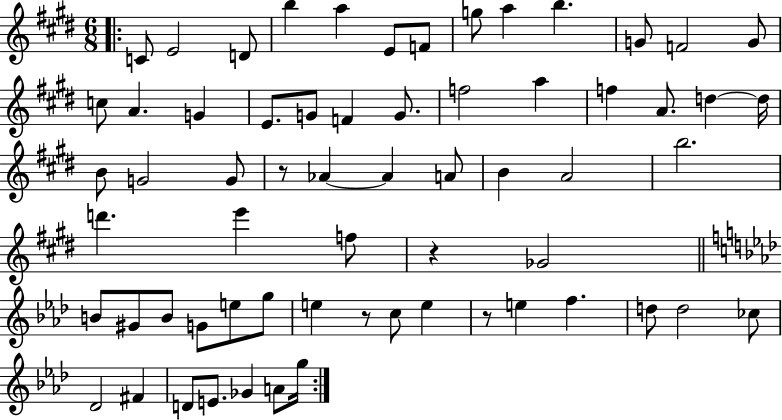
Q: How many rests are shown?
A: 4